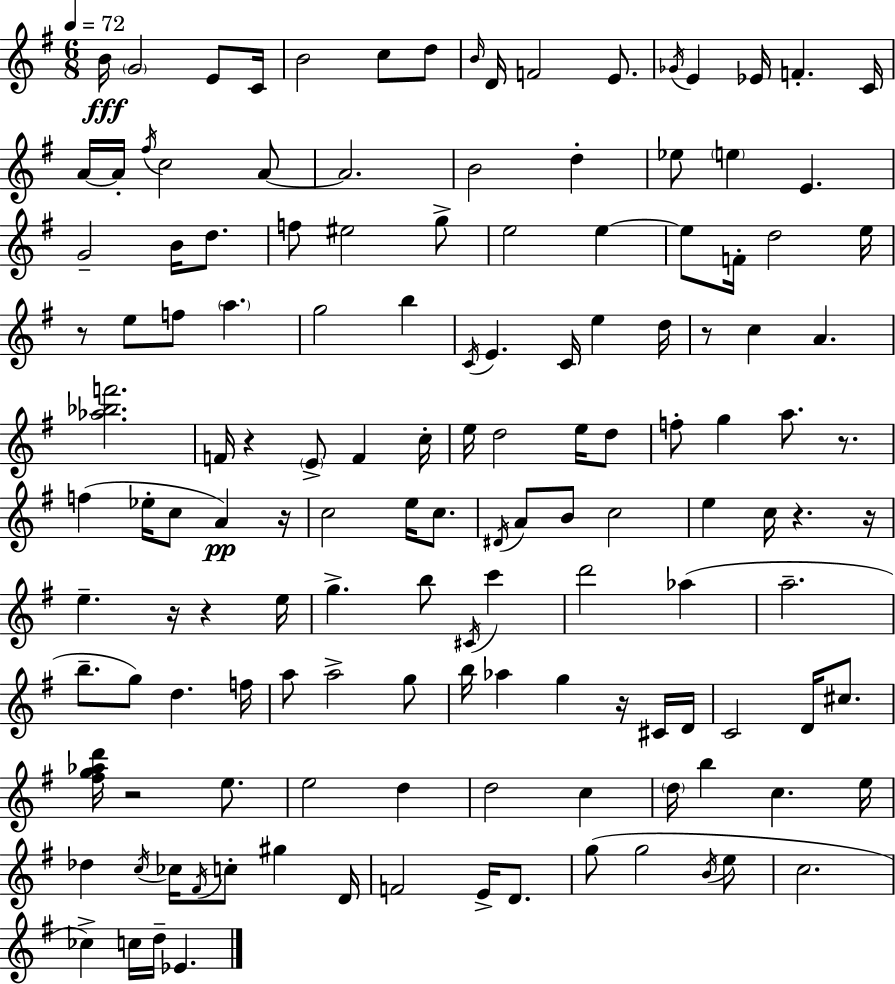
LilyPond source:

{
  \clef treble
  \numericTimeSignature
  \time 6/8
  \key e \minor
  \tempo 4 = 72
  b'16\fff \parenthesize g'2 e'8 c'16 | b'2 c''8 d''8 | \grace { b'16 } d'16 f'2 e'8. | \acciaccatura { ges'16 } e'4 ees'16 f'4.-. c'16 | \break a'16~ a'16-. \acciaccatura { fis''16 } c''2 a'8~ | a'2. | b'2 d''4-. | ees''8 \parenthesize e''4 e'4. | \break g'2-- b'16 d''8. | f''8 eis''2 g''8-> | e''2 e''4~ | e''8 f'16-. d''2 e''16 | \break r8 e''8 f''8 \parenthesize a''4. | g''2 b''4 | \acciaccatura { c'16 } e'4. c'16 e''4 d''16 | r8 c''4 a'4. | \break <aes'' bes'' f'''>2. | f'16 r4 \parenthesize e'8-> f'4 c''16-. | e''16 d''2 e''16 d''8 | f''8-. g''4 a''8. r8. | \break f''4( ees''16-. c''8 a'4\pp) r16 | c''2 e''16 c''8. | \acciaccatura { dis'16 } a'8 b'8 c''2 | e''4 c''16 r4. r16 | \break e''4.-- r16 r4 e''16 | g''4.-> b''8 \acciaccatura { cis'16 } c'''4 | d'''2 aes''4( | a''2.-- | \break b''8.-- g''8) d''4. f''16 | a''8 a''2-> g''8 | b''16 aes''4 g''4 r16 cis'16 d'16 | c'2 d'16 cis''8. | \break <fis'' g'' aes'' d'''>16 r2 e''8. | e''2 d''4 | d''2 c''4 | \parenthesize d''16 b''4 c''4. e''16 | \break des''4 \acciaccatura { c''16 } ces''16 \acciaccatura { fis'16 } c''8-. gis''4 d'16 | f'2 e'16-> d'8. | g''8( g''2 \acciaccatura { b'16 } e''8 | c''2. | \break ces''4->) c''16 d''16-- ees'4. | \bar "|."
}